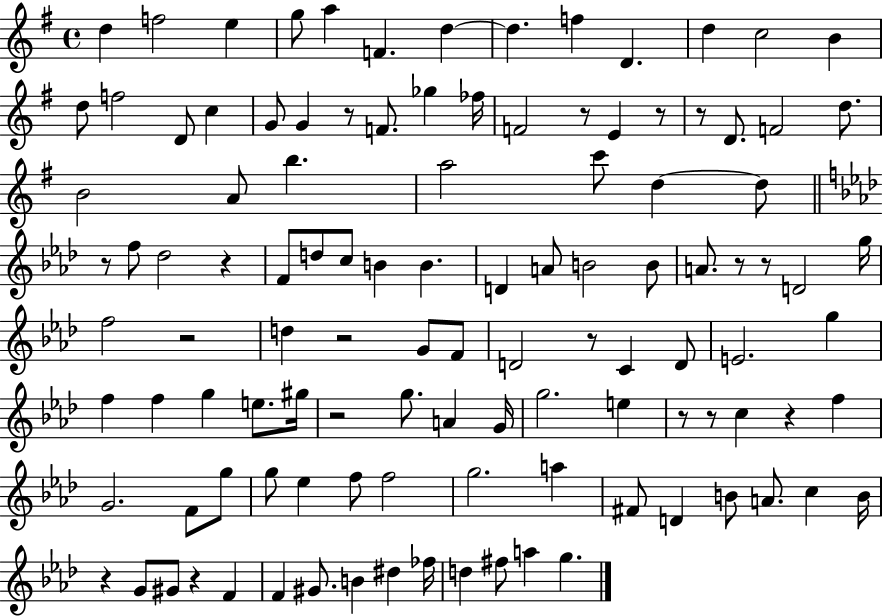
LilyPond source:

{
  \clef treble
  \time 4/4
  \defaultTimeSignature
  \key g \major
  d''4 f''2 e''4 | g''8 a''4 f'4. d''4~ | d''4. f''4 d'4. | d''4 c''2 b'4 | \break d''8 f''2 d'8 c''4 | g'8 g'4 r8 f'8. ges''4 fes''16 | f'2 r8 e'4 r8 | r8 d'8. f'2 d''8. | \break b'2 a'8 b''4. | a''2 c'''8 d''4~ d''8 | \bar "||" \break \key aes \major r8 f''8 des''2 r4 | f'8 d''8 c''8 b'4 b'4. | d'4 a'8 b'2 b'8 | a'8. r8 r8 d'2 g''16 | \break f''2 r2 | d''4 r2 g'8 f'8 | d'2 r8 c'4 d'8 | e'2. g''4 | \break f''4 f''4 g''4 e''8. gis''16 | r2 g''8. a'4 g'16 | g''2. e''4 | r8 r8 c''4 r4 f''4 | \break g'2. f'8 g''8 | g''8 ees''4 f''8 f''2 | g''2. a''4 | fis'8 d'4 b'8 a'8. c''4 b'16 | \break r4 g'8 gis'8 r4 f'4 | f'4 gis'8. b'4 dis''4 fes''16 | d''4 fis''8 a''4 g''4. | \bar "|."
}